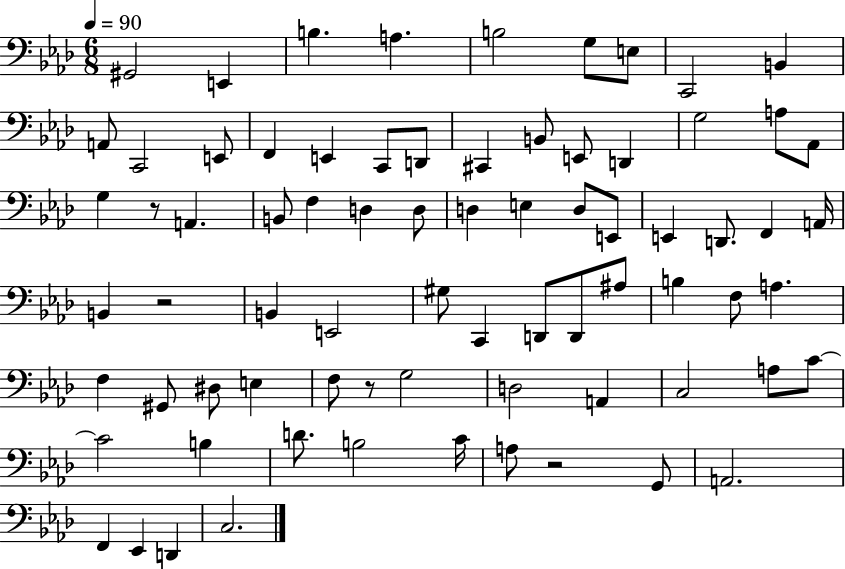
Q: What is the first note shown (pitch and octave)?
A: G#2